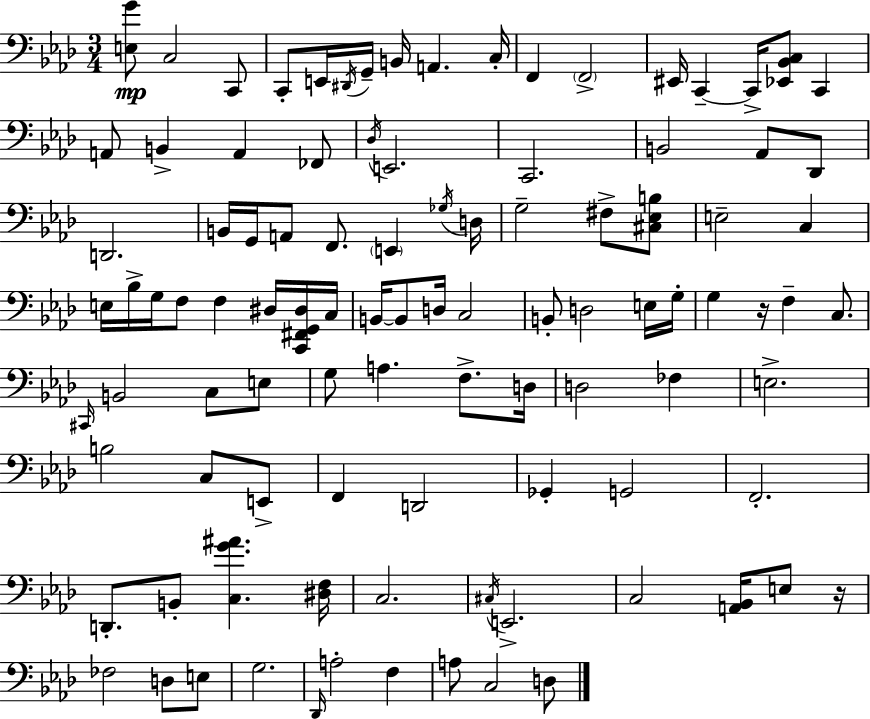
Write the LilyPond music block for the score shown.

{
  \clef bass
  \numericTimeSignature
  \time 3/4
  \key aes \major
  <e g'>8\mp c2 c,8 | c,8-. e,16 \acciaccatura { dis,16 } g,16-- b,16 a,4. c16-. | f,4 \parenthesize f,2-> | eis,16 c,4--~ c,16-> <ees, bes, c>8 c,4 | \break a,8 b,4-> a,4 fes,8 | \acciaccatura { des16 } e,2. | c,2. | b,2 aes,8 des,8 | \break d,2. | b,16 g,16 a,8 f,8. \parenthesize e,4 \acciaccatura { ges16 } d16 | g2-- fis8-> <cis ees b>8 | e2-- c4 | \break e16 bes16-> g16 f8 f4 dis16 <c, fis, g, dis>16 c16 | b,16~ b,8 d16 c2 | b,8-. d2 e16 g16-. | g4 r16 f4-- c8. | \break \grace { cis,16 } b,2 c8 e8 | g8 a4. f8.-> d16 | d2 fes4 | e2.-> | \break b2 c8 e,8-> | f,4 d,2 | ges,4-. g,2 | f,2.-. | \break d,8.-. b,8-. <c g' ais'>4. <dis f>16 | c2. | \acciaccatura { cis16 } e,2.-> | c2 <a, bes,>16 e8 r16 | \break fes2 d8 e8 | g2. | \grace { des,16 } a2-. f4 | a8 c2 d8 | \break \bar "|."
}